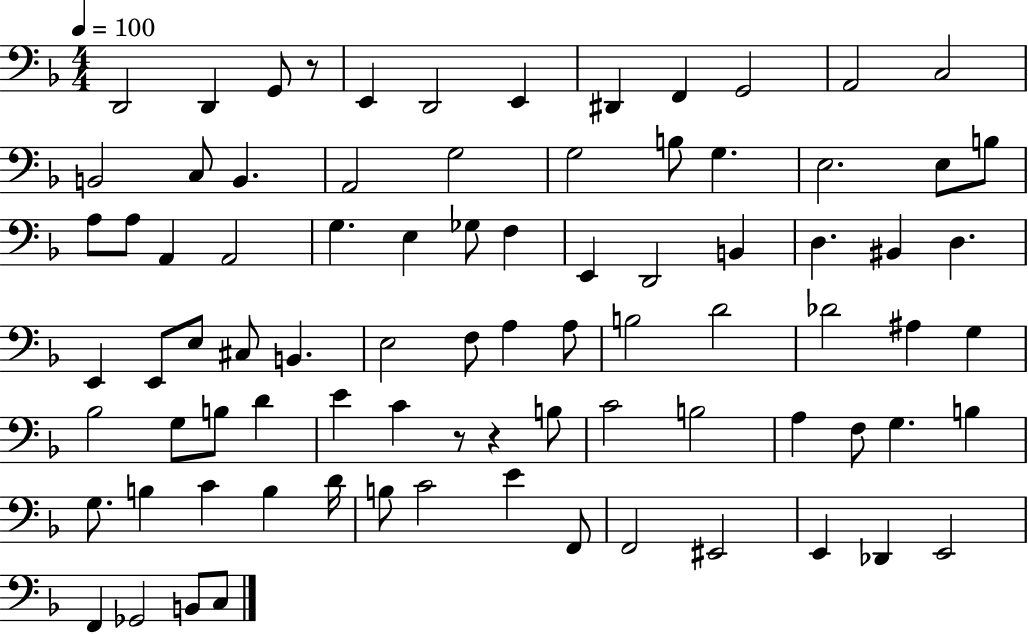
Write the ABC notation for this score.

X:1
T:
M:4/4
L:1/8
Q:1/4=100
K:F clef=bass
D,,4 D,,2 G,, z | E,,2 D,,4 E,,2 | ^D,,2 F,,2 G,,4 | A,,4 C,4 |
=B,,4 C, =B,,3 | A,,4 G,4 | G,4 =B, G,3 | E,6 E, =B, |
A, A, A,,2 A,,4 | G,3 E,2 _G, F,2 | E,,2 D,,4 =B,,2 | D,3 ^B,,2 D,3 |
E,,2 E,, E, ^C, =B,,3 | E,4 F, A,2 A, | =B,4 D4 | _D4 ^A,2 G,2 |
B,4 G, =B, D2 | E2 C2 z z2 =B, | C4 =B,4 | A,2 F, G,3 =B,2 |
G,3/2 =B,2 C2 =B,2 D/2 | =B, C4 E2 F,, | F,,4 ^E,,4 | E,,2 _D,,2 E,,4 |
F,,2 _G,,4 =B,, C, |]